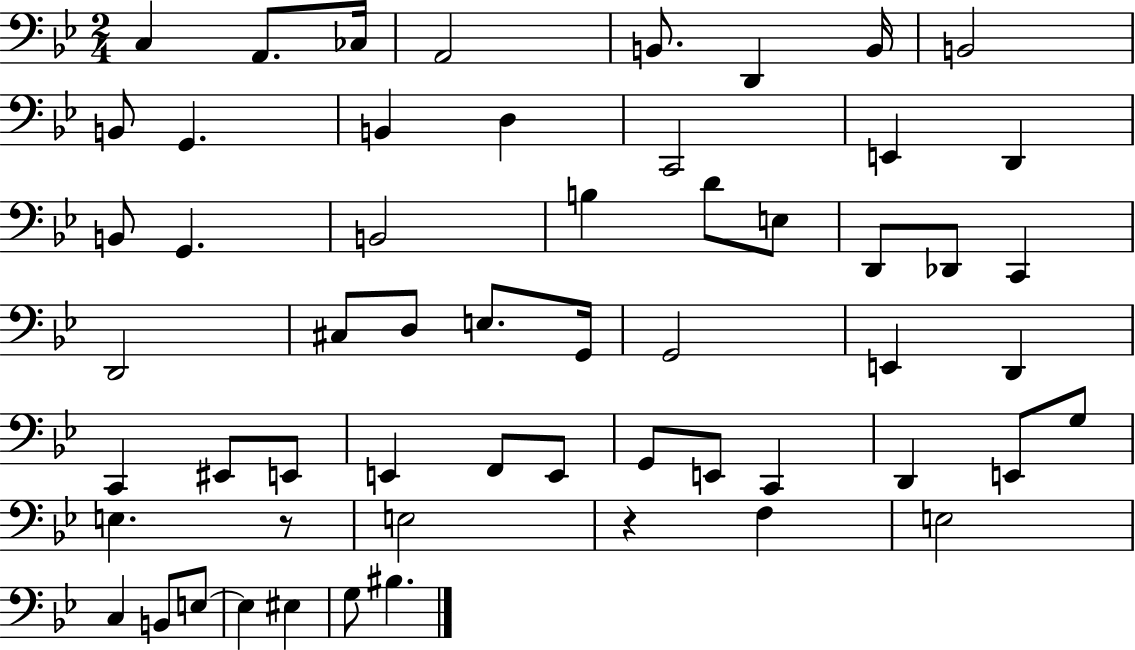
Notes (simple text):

C3/q A2/e. Cb3/s A2/h B2/e. D2/q B2/s B2/h B2/e G2/q. B2/q D3/q C2/h E2/q D2/q B2/e G2/q. B2/h B3/q D4/e E3/e D2/e Db2/e C2/q D2/h C#3/e D3/e E3/e. G2/s G2/h E2/q D2/q C2/q E#2/e E2/e E2/q F2/e E2/e G2/e E2/e C2/q D2/q E2/e G3/e E3/q. R/e E3/h R/q F3/q E3/h C3/q B2/e E3/e E3/q E#3/q G3/e B#3/q.